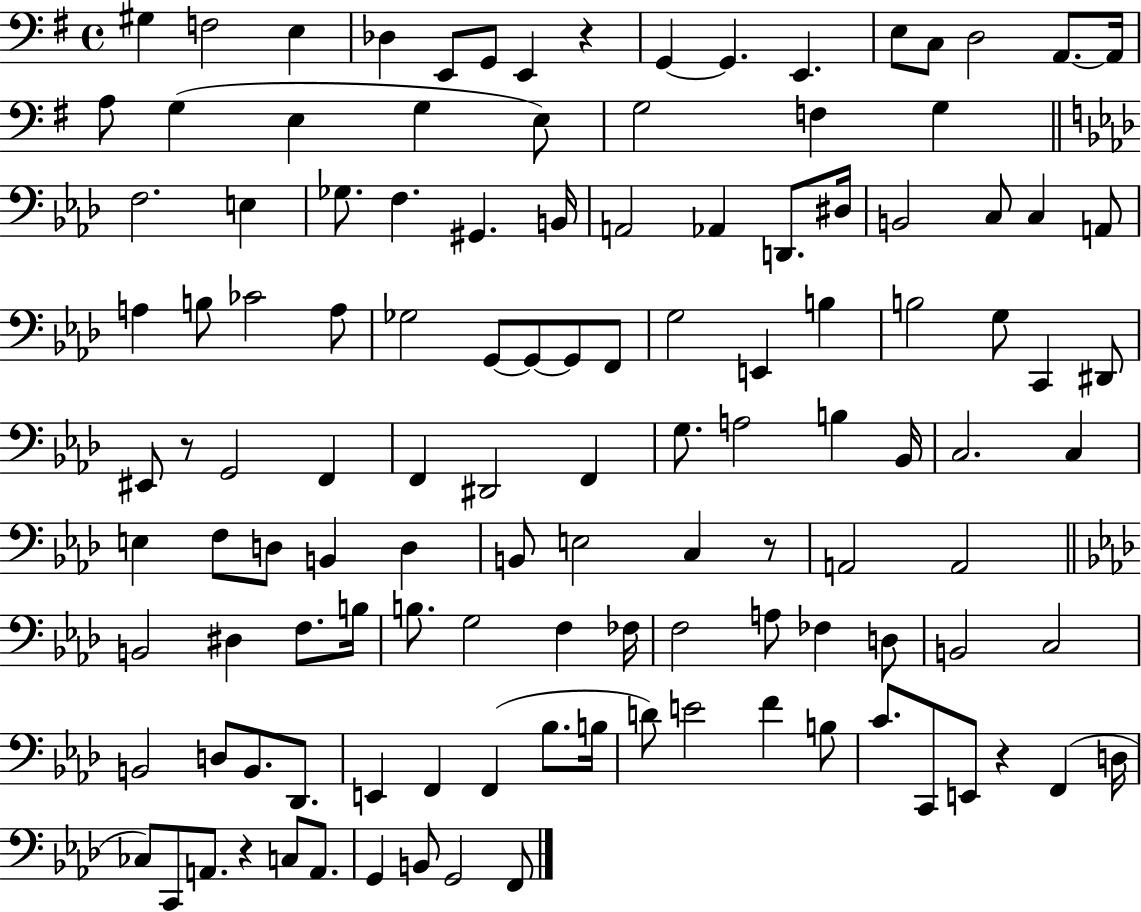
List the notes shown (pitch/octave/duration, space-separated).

G#3/q F3/h E3/q Db3/q E2/e G2/e E2/q R/q G2/q G2/q. E2/q. E3/e C3/e D3/h A2/e. A2/s A3/e G3/q E3/q G3/q E3/e G3/h F3/q G3/q F3/h. E3/q Gb3/e. F3/q. G#2/q. B2/s A2/h Ab2/q D2/e. D#3/s B2/h C3/e C3/q A2/e A3/q B3/e Cb4/h A3/e Gb3/h G2/e G2/e G2/e F2/e G3/h E2/q B3/q B3/h G3/e C2/q D#2/e E#2/e R/e G2/h F2/q F2/q D#2/h F2/q G3/e. A3/h B3/q Bb2/s C3/h. C3/q E3/q F3/e D3/e B2/q D3/q B2/e E3/h C3/q R/e A2/h A2/h B2/h D#3/q F3/e. B3/s B3/e. G3/h F3/q Fb3/s F3/h A3/e Fb3/q D3/e B2/h C3/h B2/h D3/e B2/e. Db2/e. E2/q F2/q F2/q Bb3/e. B3/s D4/e E4/h F4/q B3/e C4/e. C2/e E2/e R/q F2/q D3/s Cb3/e C2/e A2/e. R/q C3/e A2/e. G2/q B2/e G2/h F2/e